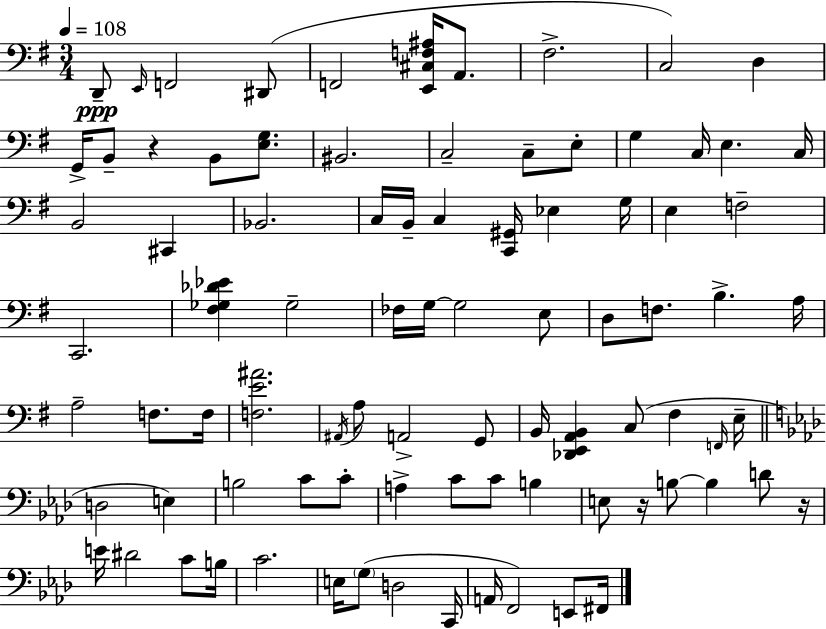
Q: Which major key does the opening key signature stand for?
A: G major